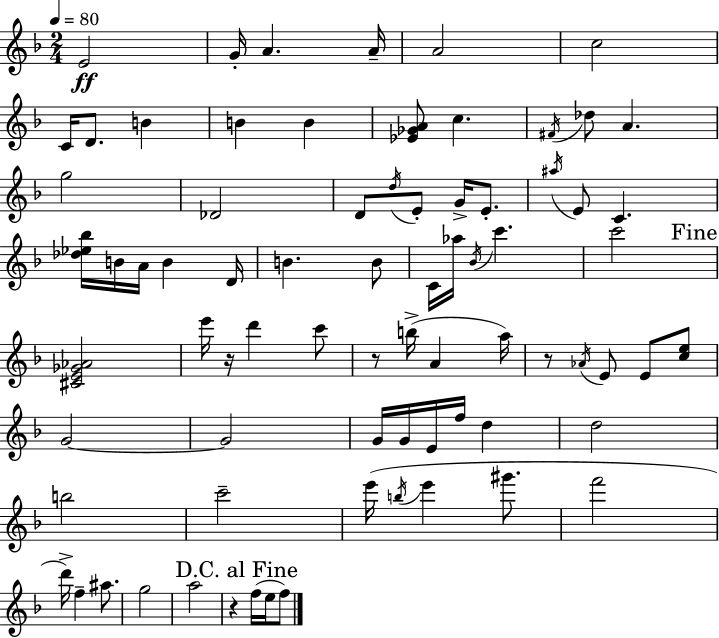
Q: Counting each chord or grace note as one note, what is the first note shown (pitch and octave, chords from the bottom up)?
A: E4